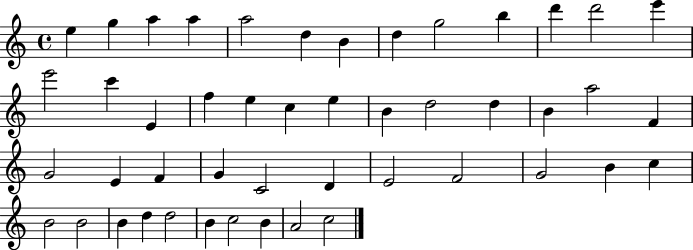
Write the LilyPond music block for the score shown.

{
  \clef treble
  \time 4/4
  \defaultTimeSignature
  \key c \major
  e''4 g''4 a''4 a''4 | a''2 d''4 b'4 | d''4 g''2 b''4 | d'''4 d'''2 e'''4 | \break e'''2 c'''4 e'4 | f''4 e''4 c''4 e''4 | b'4 d''2 d''4 | b'4 a''2 f'4 | \break g'2 e'4 f'4 | g'4 c'2 d'4 | e'2 f'2 | g'2 b'4 c''4 | \break b'2 b'2 | b'4 d''4 d''2 | b'4 c''2 b'4 | a'2 c''2 | \break \bar "|."
}